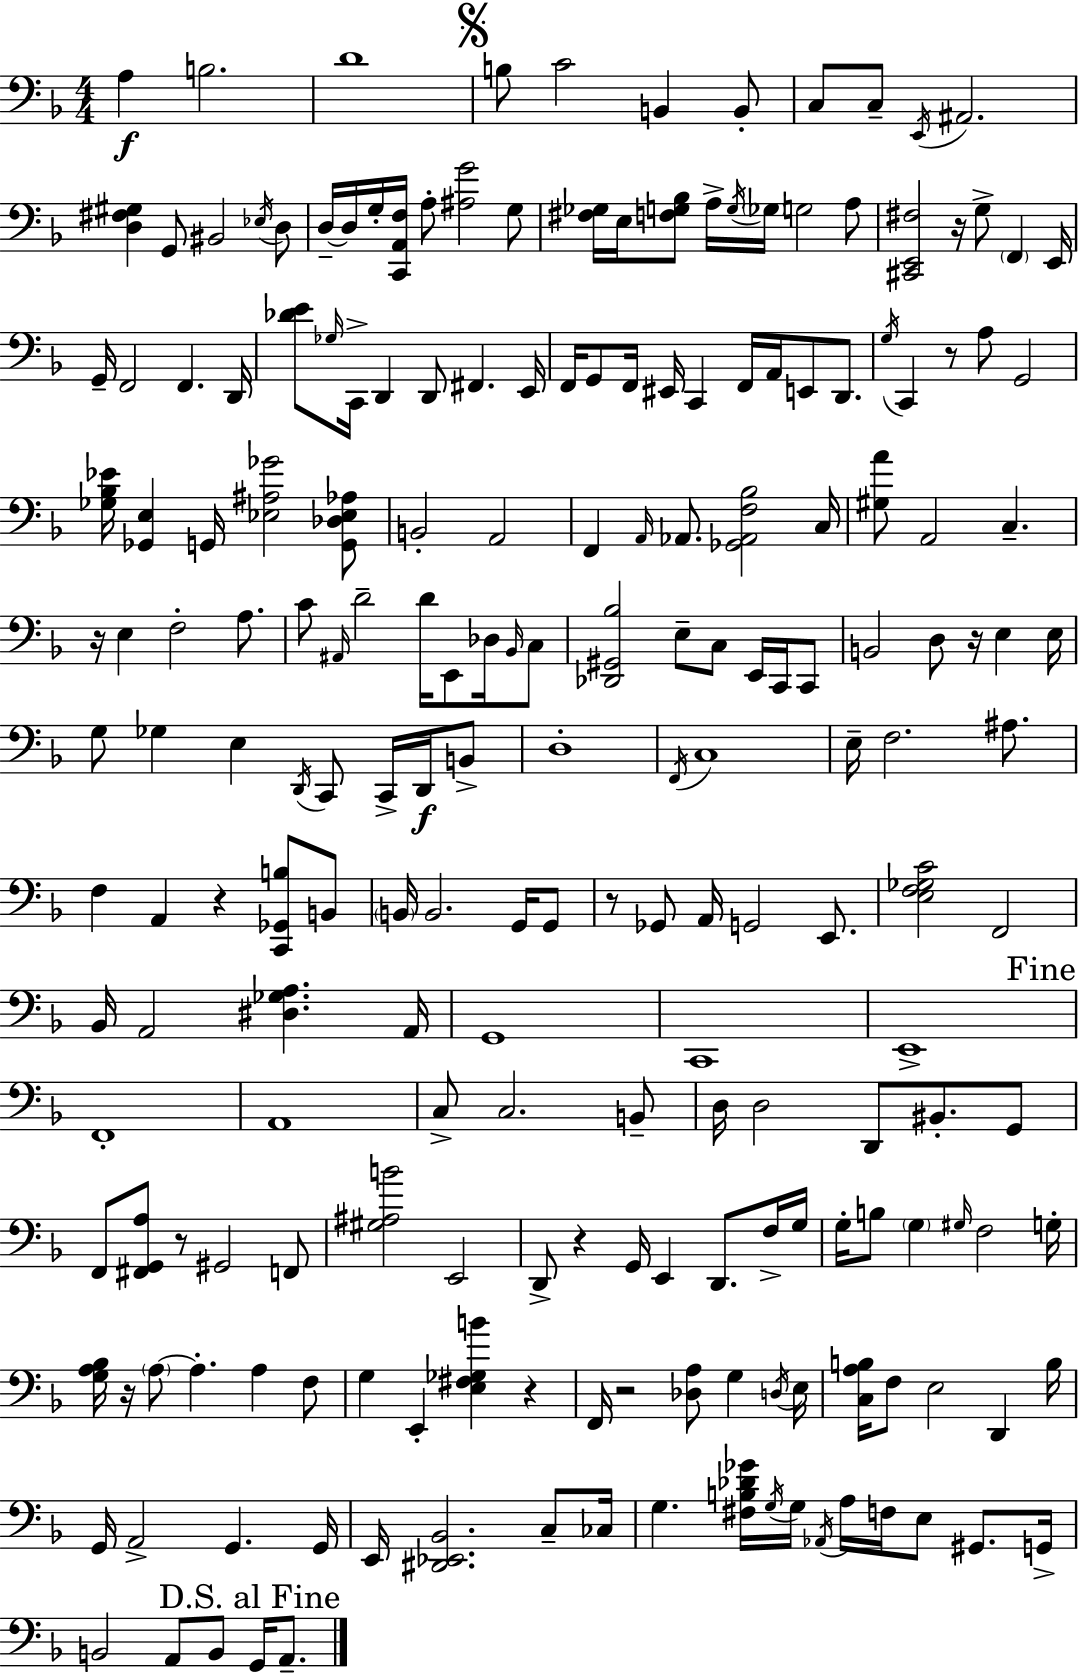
X:1
T:
M:4/4
L:1/8
K:F clef=bass
!f!A,2 =B,6 | D8 !segno!| =B, C4 =B,,2 .=B,, | C, !tenuto!C, {/E,,/2} ^A,,6 |
[D,^F,^G,]2 =G,, ^B,,4 {/_E,/2} D, | !tenuto!D,/2- D,/2 .G,/2 [C,,A,,F,]/2 .A, [^A,G]4 G, | [^F,_G,]/2 E,/2 [=F,=G,B,] !accent!A,/2 {/=G,/2} _G,/2 =G,4 A, | [^C,,E,,^F,]4 z/2 !accent!G, =F,,2 E,,/2 |
!tenuto!G,,/2 F,,4 F,,3 D,,/2 | [_DE] {_G,/2} !accent!C,,/2 =D,,2 =D,, ^F,,3 E,,/2 | F,,/2 G,, F,,/2 ^E,,/2 C,,2 F,,/2 A,,/2 =E,, D,,3/2 | {/G,/2} C,,2 z A, G,,4 |
[_G,B,_E]/2 [_G,,=E,]2 =G,,/2 [_E,^A,_G]4 [=G,,_D,_E,_A,] | .=B,,4 A,,4 | F,,2 {A,,/2} _A,,3/2 [_G,,_A,,F,B,]4 C,/2 | [^G,A] A,,4 !tenuto!C,3 |
z/2 E,2 .F,4 A,3/2 | C {^A,,/2} !tenuto!D4 D/2 E,, _D,/2 {B,,/2} C, | [_D,,^G,,B,]4 !tenuto!E, C, E,,/2 C,,/2 C,, | =B,,4 D, z/2 E,2 E,/2 |
G, _G,2 E,2 {/D,,/2} C,, !accent!C,,/2 !f!D,,/2 !accent!=B,, | .D,8 | {/F,,/2} C,8 | !tenuto!E,/2 F,6 ^A,3/2 |
F,2 A,,2 z2 [C,,_G,,=B,] =B,, | =B,,/2 =B,,6 G,,/2 G,, | z _G,, A,,/2 =G,,4 E,,3/2 | [E,F,_G,C]4 F,,4 |
B,,/2 A,,4 [^D,_G,A,]3 A,,/2 | G,,8 | C,,8 | !accent!E,,8 "^Fine"|
.F,,8 | A,,8 | !accent!C, C,6 !tenuto!=B,, | D,/2 D,4 D,, .^B,,3/2 G,, |
F,, [^F,,G,,A,] z ^G,,4 =F,, | [^G,^A,=B]4 E,,4 | !accent!D,, z2 G,,/2 E,,2 D,,3/2 !accent!F,/2 G,/2 | .G,/2 =B, G,2 {^G,/2} F,4 .=G,/2 |
[G,A,B,]/2 z/2 A,- .A,3 A,2 F, | G,2 .E,,2 [E,^F,_G,=B]2 z2 | F,,/2 z4 [_D,A,] G,2 {/=D,/2} E,/2 | [C,A,=B,]/2 F, E,4 D,,2 =B,/2 |
G,,/2 !accent!A,,4 G,,3 G,,/2 | E,,/2 [^D,,_E,,B,,]6 !tenuto!C, _C,/2 | G,3 [^F,=B,_D_G]/2 {/=G,/2} =G,/2 {/_A,,/2} =A,/2 =F,/2 E, ^G,,3/2 !accent!=G,,/2 | =B,,4 A,, =B,, G,,/2 !tenuto!A,,3/2 "^D.S. al Fine"|]